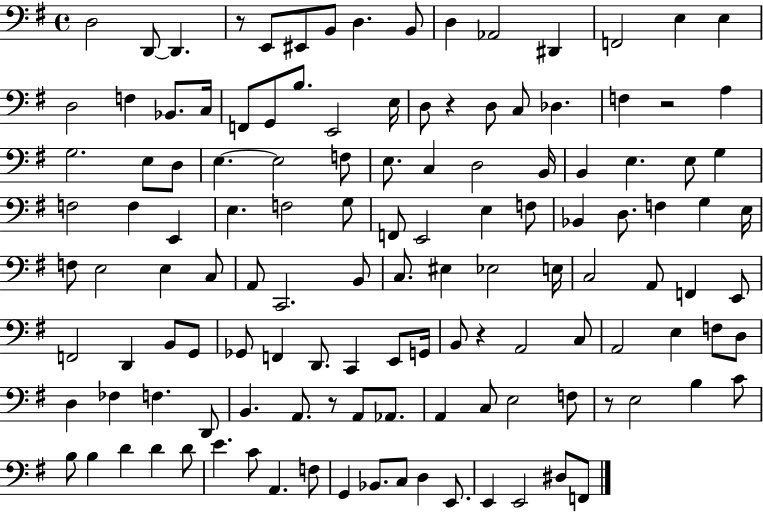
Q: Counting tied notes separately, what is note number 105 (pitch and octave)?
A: C4